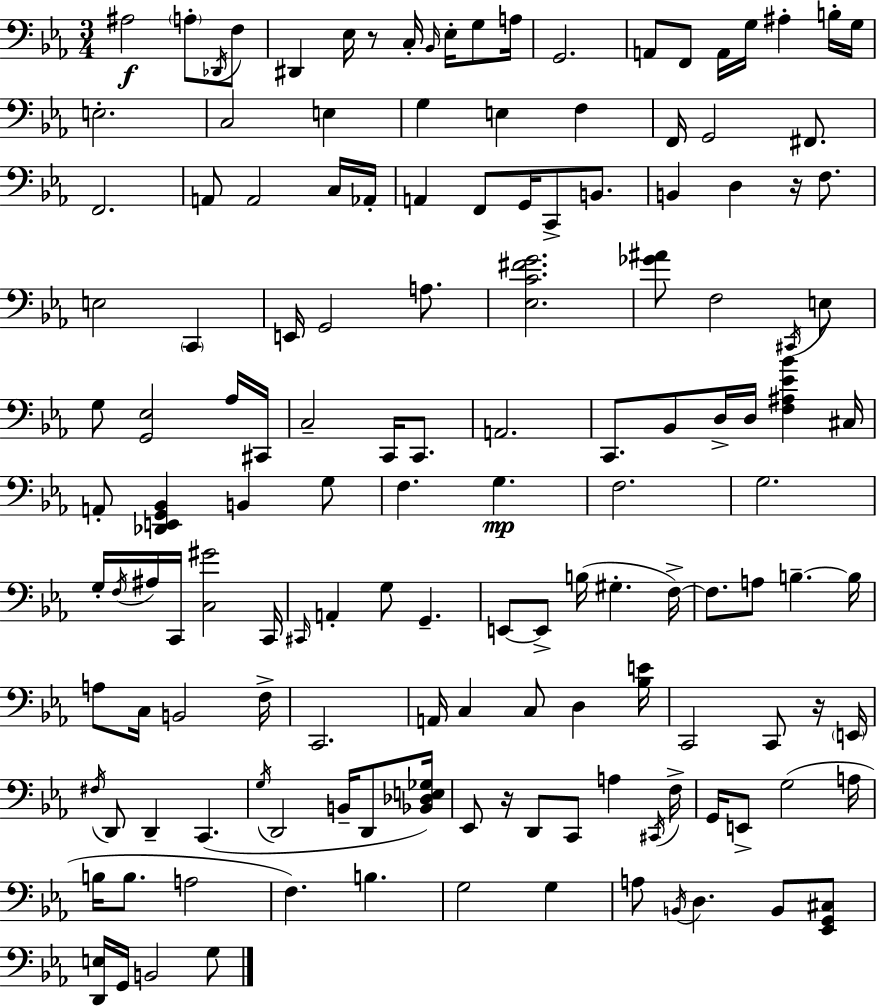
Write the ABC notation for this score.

X:1
T:
M:3/4
L:1/8
K:Cm clef=bass
!f!^A,4 .=A, {/_D,,/2} F, | ^D,,2 E,/2 z .C,/2 {B,,/2} .E,/2 G, =A,/2 | G,,6 | =A,, F,, =A,,/2 G,/2 .^A,2 .=B,/2 G,/2 |
.=E,6 | C,4 =E,2 | G,2 =E,2 F,2 | F,,/2 G,,4 ^F,,3/2 |
F,,6 | =A,, =A,,4 C,/2 ._A,,/2 | =A,,2 F,, G,,/2 !accent!C,, =B,,3/2 | =B,,2 D,2 z/2 F,3/2 |
=E,4 C,,2 | =E,,/2 G,,4 =A,3/2 | [E,C^FG]6 | [_G^A] F,4 {/^C,,/2} =E, |
G, [G,,E,]4 A,/2 ^C,,/2 | !tenuto!C,4 C,,/2 C,,3/2 | =A,,6 | C,,3/2 B,, !accent!D,/2 D,/2 [F,^A,EB]2 ^C,/2 |
.=A,, [_D,,=E,,G,,B,,]2 =B,,2 G, | F,3 !mp!G,3 | F,6 | G,6 |
.G,/2 {/F,/2} ^A,/2 C,,/2 [C,^G]4 C,,/2 | {^C,,/2} .=A,,2 G, !tenuto!G,,3 | =E,,- !accent!=E,, (=B,/2 .^G,3 !accent!F,/2-) | F,3/2 =A, !tenuto!=B,3- =B,/2 |
=A, C,/2 =B,,4 !accent!F,/2 | C,,6 | =A,,/2 C,2 C, D,2 [B,=E]/2 | C,,4 C,, z/2 =E,,/2 |
{/^F,/2} D,, !tenuto!D,,2 (C,,3 | {/G,/2} D,,4 !tenuto!=B,,/2 D,, [_B,,_D,=E,_G,]/2) | E,, z/2 D,, C,, =A,2 {/^C,,/2} !accent!F,/2 | G,,/2 !accent!=E,, (G,4 =A,/2 |
=B,/2 =B,3/2 =A,4 | F,3) =B,3 | G,4 G,2 | =A, {/=B,,/2} D,3 =B,, [E,,G,,^C,] |
[D,,=E,]/2 G,,/2 =B,,4 G, |]